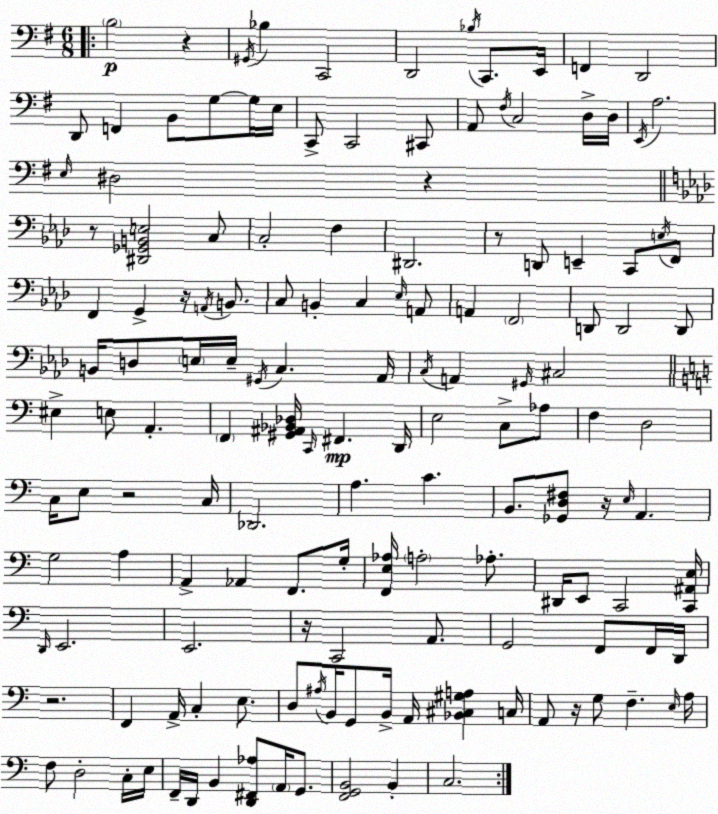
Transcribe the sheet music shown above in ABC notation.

X:1
T:
M:6/8
L:1/8
K:G clef=bass
|: !p!B,4 z2 | {/^G,,/2} _B,2 C,,4 | D,,4 {/_B,/2} C,,3/2 E,,/2 | =F,,2 D,,4 |
D,, =F,,2 B,, G,- G,/2 E,/2 | !accent!C,, C,,4 ^C,, | A,, {/F,/2} C,4 !accent!D,/2 D,/2 | {/E,,/2} A,6 |
{E,/2} ^D,4 z2 ||
K:Fm clef=bass
z [^D,,_G,,=B,,=E,]4 C, | .C,4 F,2 | ^D,,6 | z =D,, !tenuto!=E,,2 C,, {/=E,/2} F,, |
F,,2 !accent!G,,2 z/2 {/=A,,/2} =B,,3/2 | C, .=B,,2 C,2 {E,/2} =A,, | =A,,2 F,,4 | =D,, =D,,4 =D,, |
=B,,/2 =D, =E,/2 !tenuto!=E,/2 {/^G,,/2} C,3 A,,/2 | {/C,/2} =A,,2 {^G,,/2} ^C,4 ||
K:C clef=bass
!accent!^E,2 =E, .A,,3 | F,,2 [^G,,^A,,_B,,_D,]/2 {C,,/2} !mp!^F,,3 =D,,/2 | E,4 !accent!C, _A, | F,2 D,4 |
C,/2 E, z4 C,/2 | _D,,6 | A,3 C3 | B,,3/2 [_G,,D,^F,] z/2 {E,/2} A,,3 |
G,4 A,2 | !accent!A,,2 _A,,2 F,,3/2 .G,/2 | [F,,E,_A,]/2 .=A,4 ._A,3/2 | ^D,,/2 E,, C,,4 [C,,^A,,E,]/2 |
{D,,/2} E,,6 | E,,6 | z/2 C,,4 A,,3/2 | G,,4 F,, F,,/2 D,,/2 |
z6 | F,,2 !accent!A,,/2 .C,2 E,3/2 | D, {/^A,/2} B,,/2 G,, !accent!B,,/2 =A,,/2 [_B,,^C,^G,=A,]2 =C,/2 | A,, z/2 G, !tenuto!F,3 {E,/2} A,/2 |
F, .D,4 .C,/2 E,/2 | !tenuto!F,,/2 D,,/2 B,,2 [D,,^F,,_A,] =A,,/2 G,,3/2 | [F,,G,,B,,]4 .B,,2 | C,6 :|